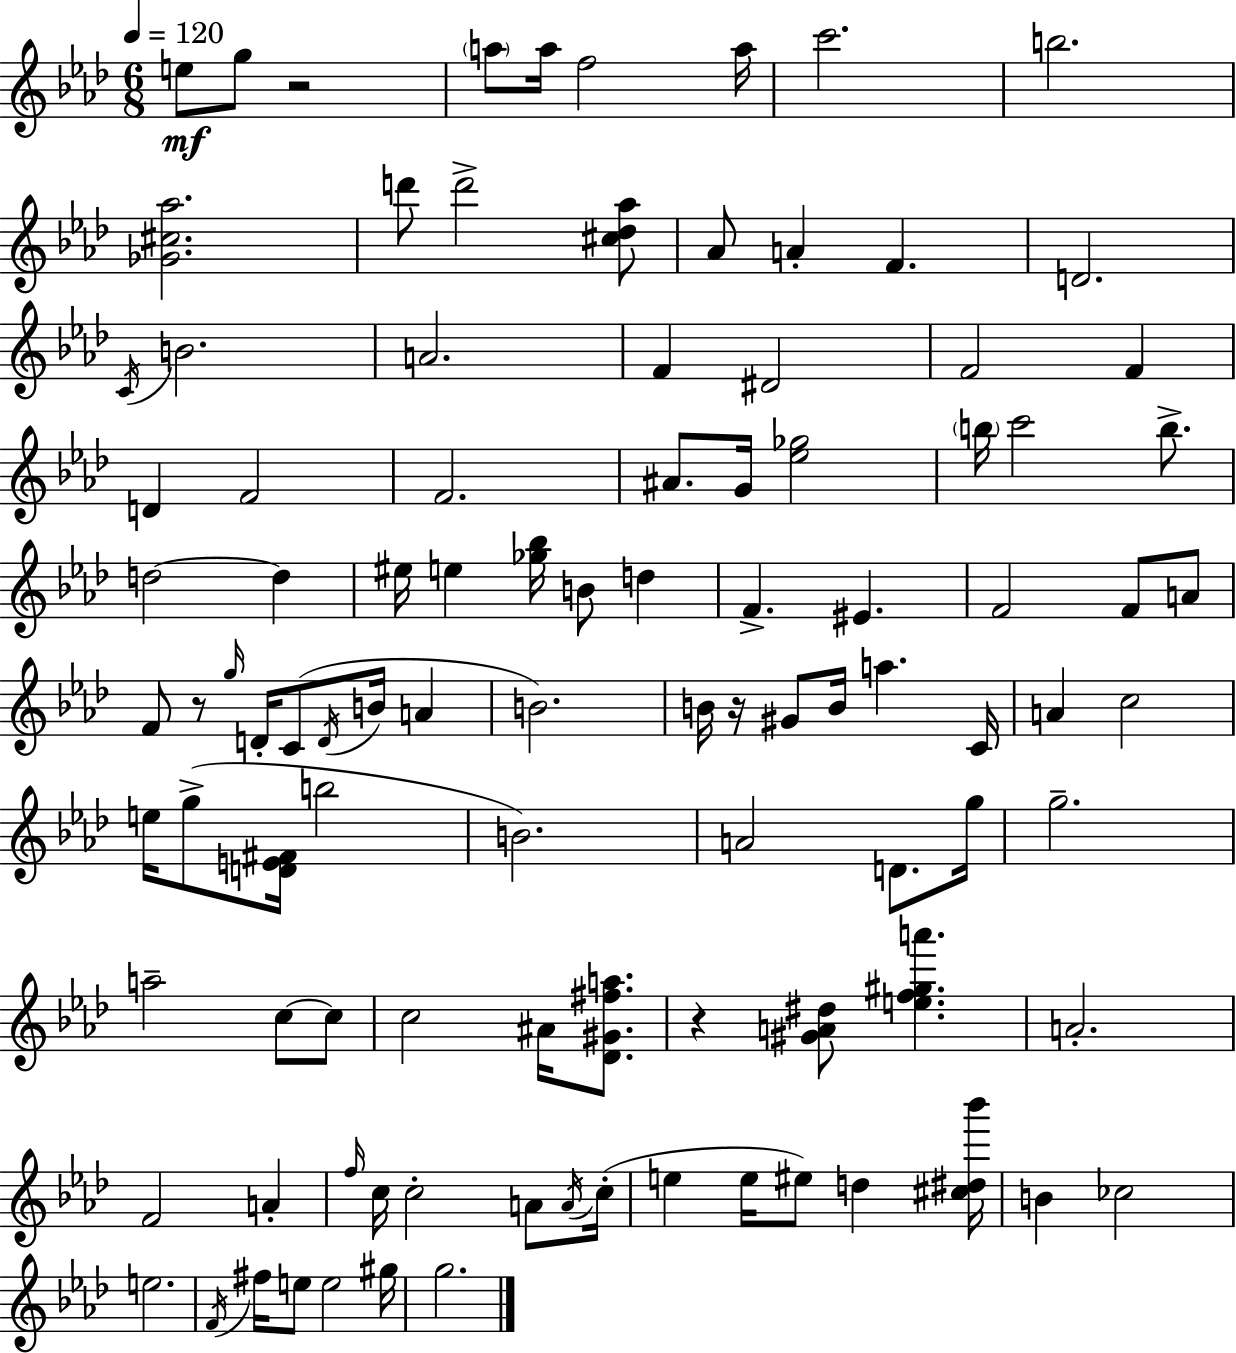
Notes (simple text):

E5/e G5/e R/h A5/e A5/s F5/h A5/s C6/h. B5/h. [Gb4,C#5,Ab5]/h. D6/e D6/h [C#5,Db5,Ab5]/e Ab4/e A4/q F4/q. D4/h. {C4/s} B4/h. A4/h. F4/q D#4/h F4/h F4/q D4/q F4/h F4/h. A#4/e. G4/s [Eb5,Gb5]/h B5/s C6/h B5/e. D5/h D5/q E#5/s E5/q [Gb5,Bb5]/s B4/e D5/q F4/q. E#4/q. F4/h F4/e A4/e F4/e R/e {G5/s} D4/s C4/e {D4/s} B4/s A4/q B4/h. B4/s R/s G#4/e B4/s A5/q. C4/s A4/q C5/h E5/s G5/e [D4,E4,F#4]/s B5/h B4/h. A4/h D4/e. G5/s G5/h. A5/h C5/e C5/e C5/h A#4/s [Db4,G#4,F#5,A5]/e. R/q [G#4,A4,D#5]/e [E5,F5,G#5,A6]/q. A4/h. F4/h A4/q {F5/s} C5/s C5/h A4/e {A4/s} C5/s E5/q E5/s E#5/e D5/q [C#5,D#5,Bb6]/s B4/q Cb5/h E5/h. {F4/s} F#5/s E5/e E5/h G#5/s G5/h.